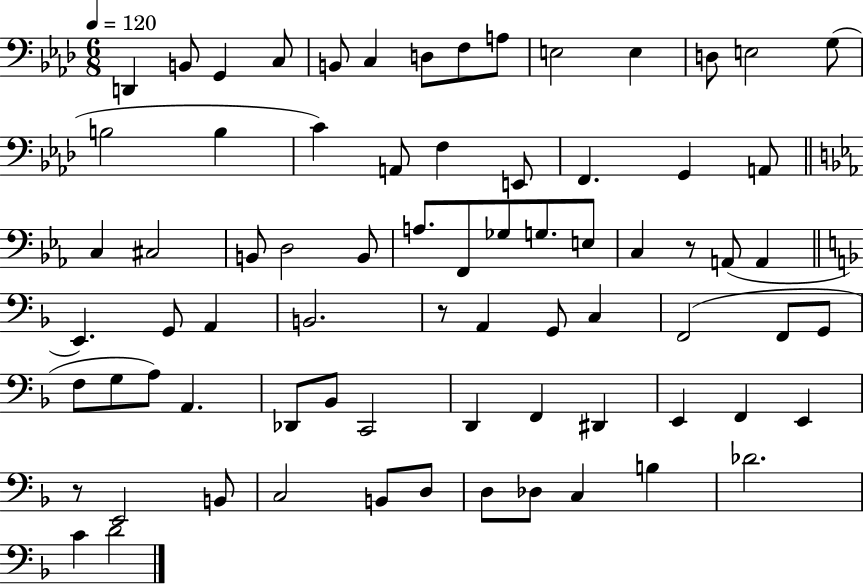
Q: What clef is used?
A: bass